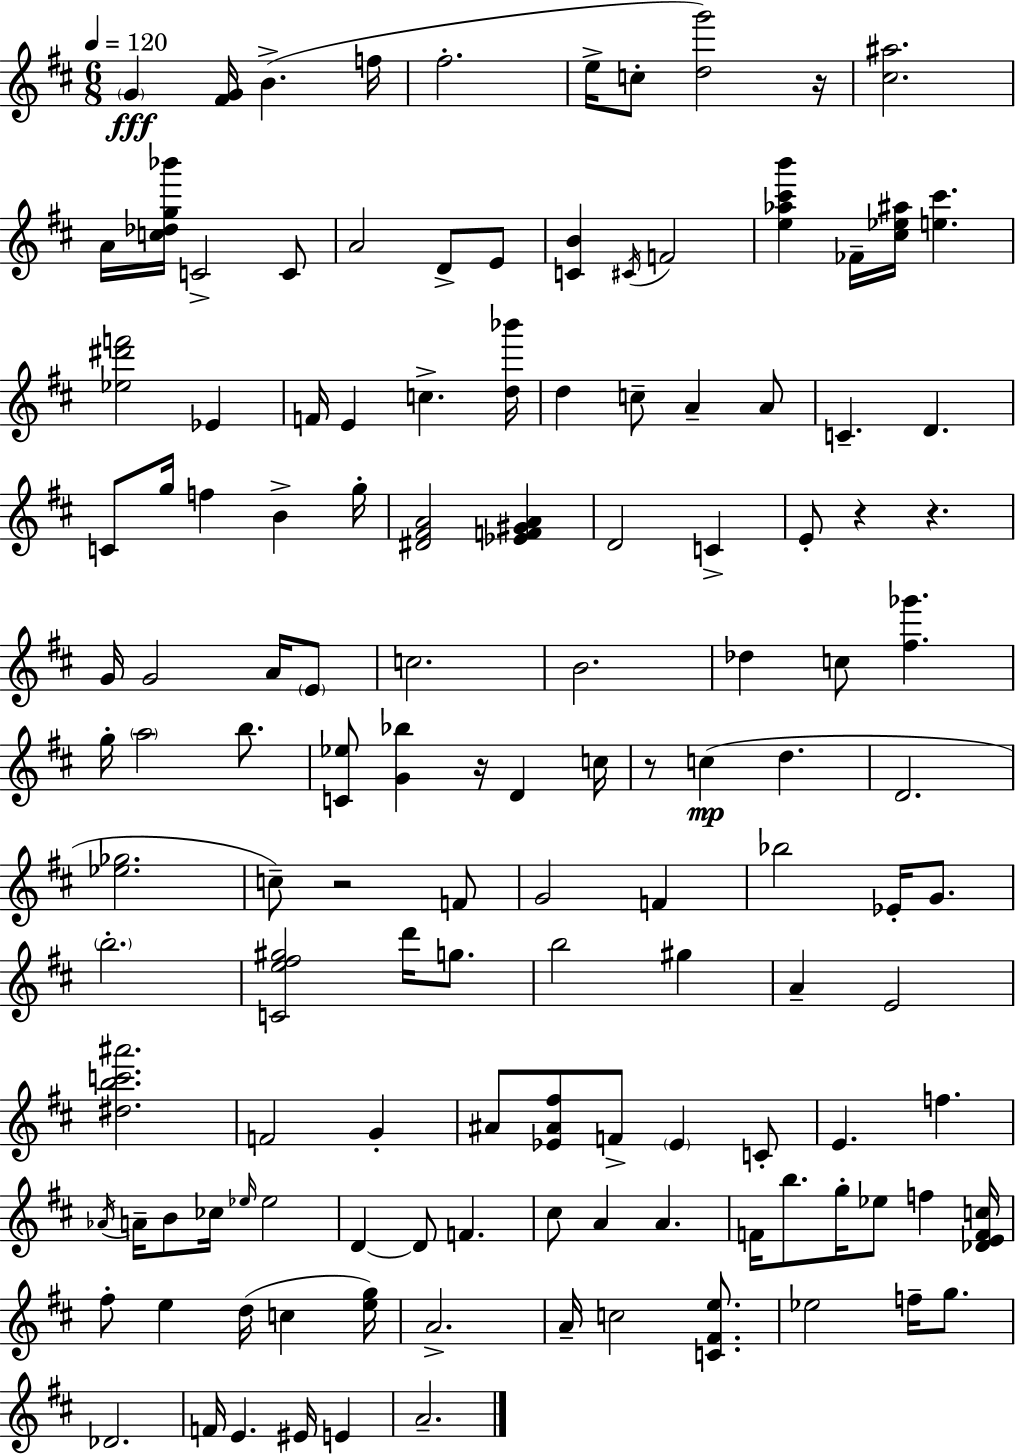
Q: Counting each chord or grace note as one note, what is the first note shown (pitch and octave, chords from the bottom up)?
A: G4